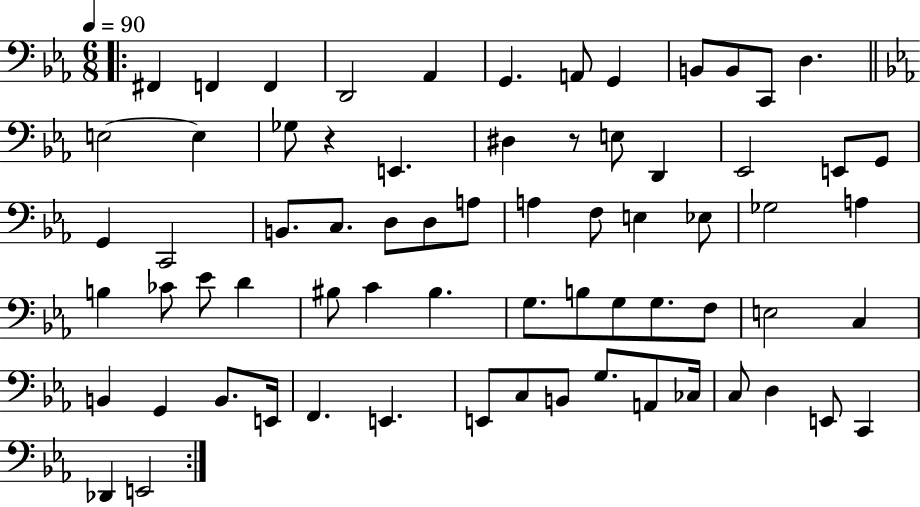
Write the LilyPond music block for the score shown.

{
  \clef bass
  \numericTimeSignature
  \time 6/8
  \key ees \major
  \tempo 4 = 90
  \repeat volta 2 { \bar ".|:" fis,4 f,4 f,4 | d,2 aes,4 | g,4. a,8 g,4 | b,8 b,8 c,8 d4. | \break \bar "||" \break \key c \minor e2~ e4 | ges8 r4 e,4. | dis4 r8 e8 d,4 | ees,2 e,8 g,8 | \break g,4 c,2 | b,8. c8. d8 d8 a8 | a4 f8 e4 ees8 | ges2 a4 | \break b4 ces'8 ees'8 d'4 | bis8 c'4 bis4. | g8. b8 g8 g8. f8 | e2 c4 | \break b,4 g,4 b,8. e,16 | f,4. e,4. | e,8 c8 b,8 g8. a,8 ces16 | c8 d4 e,8 c,4 | \break des,4 e,2 | }
}